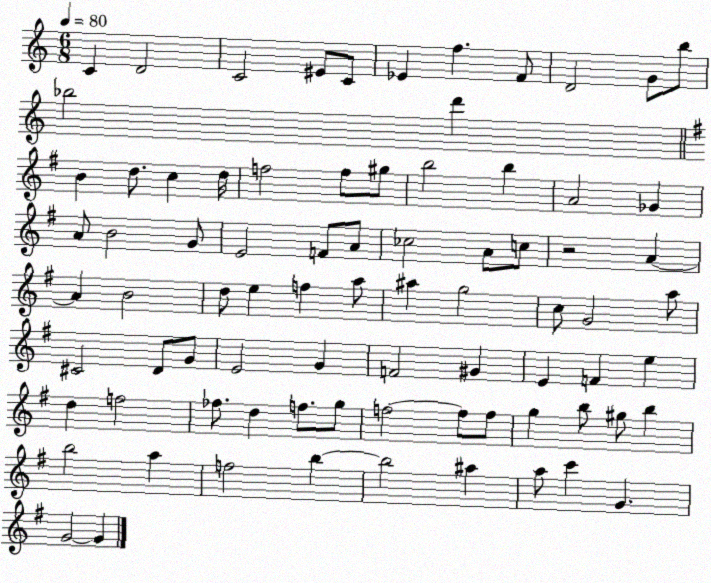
X:1
T:
M:6/8
L:1/8
Q:1/4=80
K:C
C2 D4 | C4 ^E C | _E2 f3 F | D4 G b |
_b4 d'2 ||
K:G
B2 d3/2 c2 d/2 | =f4 =f ^g | b4 b2 | A4 _G2 |
A B4 G | E4 =F A | _c4 A =c | z4 A2- |
A2 B4 | d e2 =f2 a | ^a2 g4 | c G4 a |
^C4 D G | E4 G2 | =F4 ^G2 | E2 =F2 e2 |
d2 =f4 | _f3/2 d2 =f3/2 g | =f4- =f =f | g2 b ^g b2 |
b4 a2 | =f4 b2- | b4 ^a2 | a c'2 G3 |
G4- G2 |]